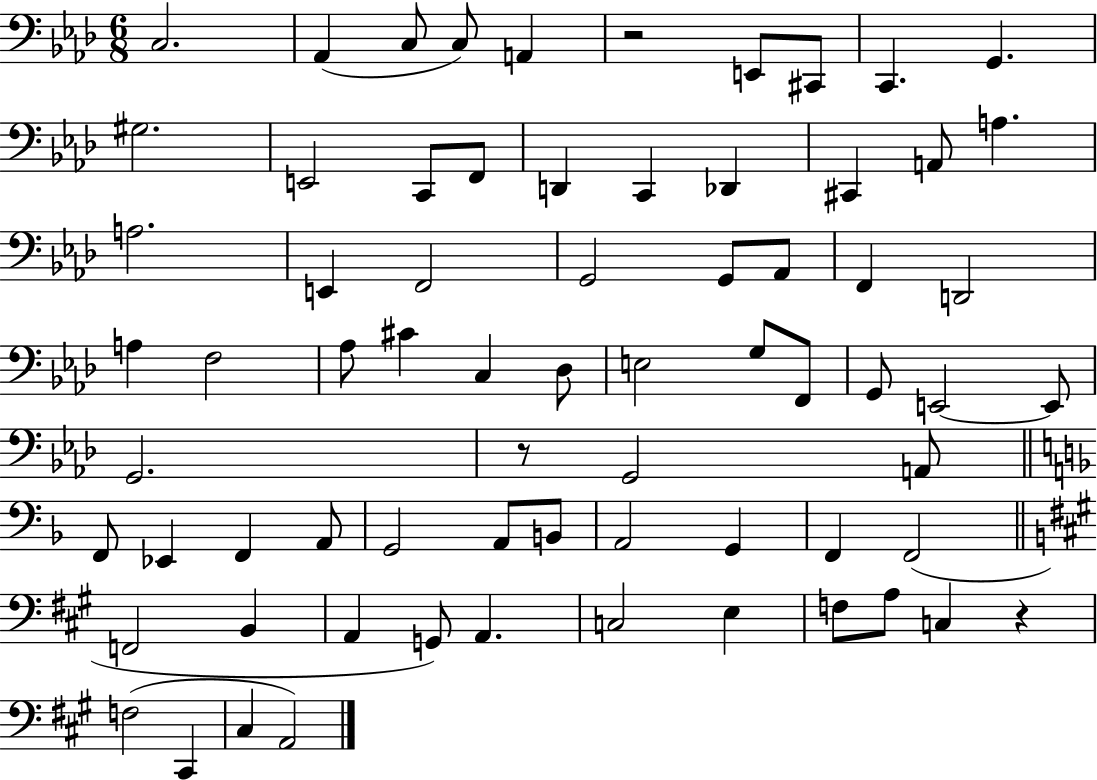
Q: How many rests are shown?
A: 3